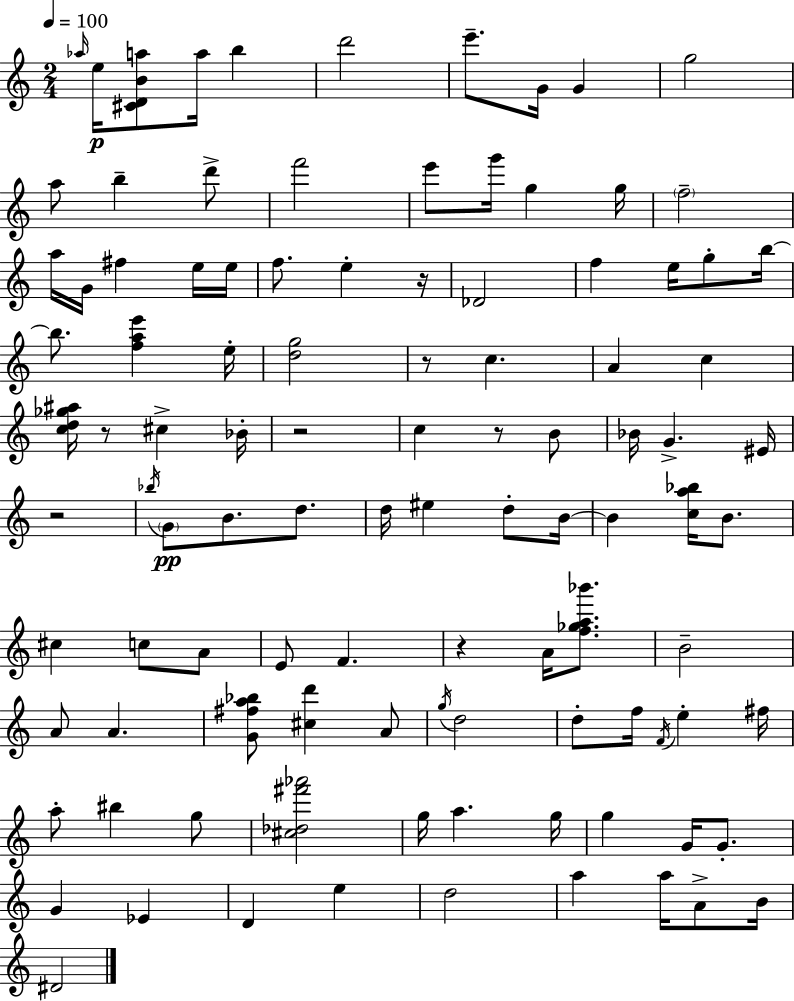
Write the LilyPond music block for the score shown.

{
  \clef treble
  \numericTimeSignature
  \time 2/4
  \key a \minor
  \tempo 4 = 100
  \grace { aes''16 }\p e''16 <cis' d' b' a''>8 a''16 b''4 | d'''2 | e'''8.-- g'16 g'4 | g''2 | \break a''8 b''4-- d'''8-> | f'''2 | e'''8 g'''16 g''4 g''16 | \parenthesize f''2-- | \break a''16 g'16 fis''4 e''16 e''16 | f''8. e''4-. r16 | des'2 | f''4 e''16 g''8-. b''16~ | \break b''8. <f'' a'' e'''>4 e''16-. | <d'' g''>2 | r8 c''4. | a'4 c''4 | \break <c'' d'' ges'' ais''>16 r8 cis''4-> bes'16-. | r2 | c''4 r8 b'8 | bes'16 g'4.-> eis'16 | \break r2 | \acciaccatura { bes''16 }\pp \parenthesize g'8 b'8. d''8. | d''16 eis''4 d''8-. b'16~ | b'4 <c'' a'' bes''>16 b'8. | \break cis''4 c''8 a'8 | e'8 f'4. | r4 a'16 <f'' ges'' a'' bes'''>8. | b'2-- | \break a'8 a'4. | <g' fis'' a'' bes''>8 <cis'' d'''>4 a'8 | \acciaccatura { g''16 } d''2 | d''8-. f''16 \acciaccatura { f'16 } e''4-. fis''16 | \break a''8-. bis''4 g''8 | <cis'' des'' fis''' aes'''>2 | g''16 a''4. g''16 | g''4 g'16 g'8.-. | \break g'4 ees'4 | d'4 e''4 | d''2 | a''4 a''16 a'8-> b'16 | \break dis'2 | \bar "|."
}